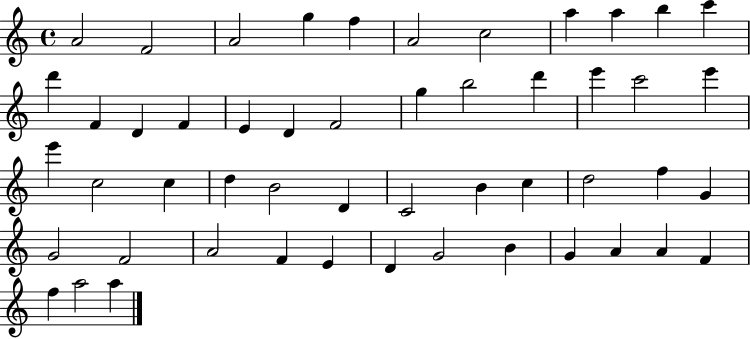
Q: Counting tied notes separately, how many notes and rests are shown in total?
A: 51